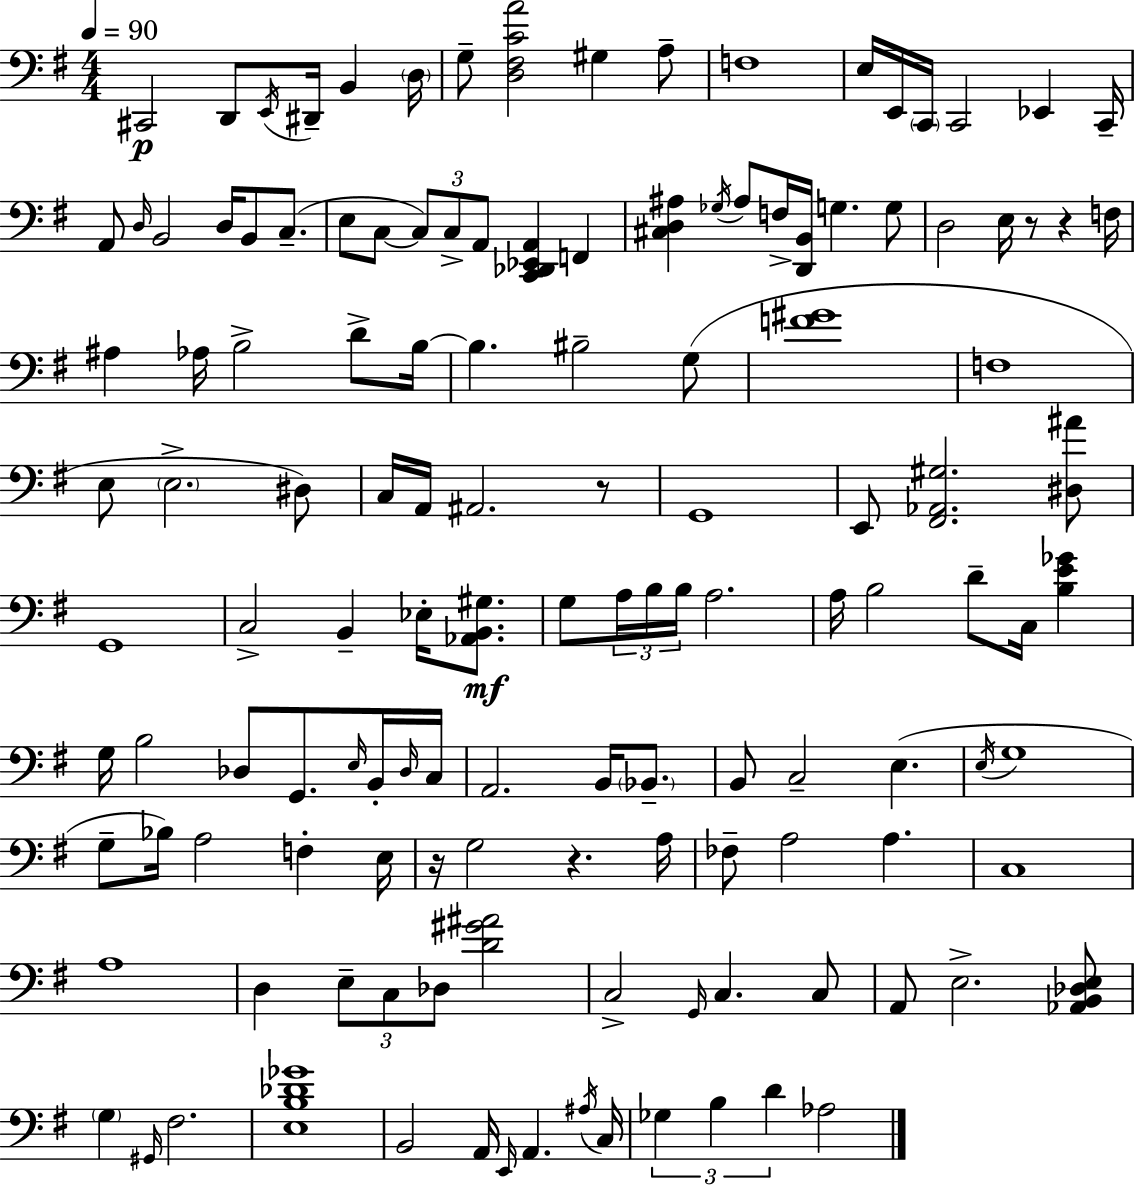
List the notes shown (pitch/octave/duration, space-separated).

C#2/h D2/e {E2/s} D#2/s B2/q D3/s G3/e [D3,F#3,C4,A4]/h G#3/q A3/e F3/w E3/s E2/s C2/s C2/h Eb2/q C2/s A2/e {D3/s} B2/h D3/s B2/e C3/e. E3/e C3/e 3(C3/e C3/e A2/e) [C2,Db2,Eb2,A2]/q F2/q [C#3,D3,A#3]/q {Gb3/s} A#3/e F3/s [D2,B2]/s G3/q. G3/e D3/h E3/s R/e R/q F3/s A#3/q Ab3/s B3/h D4/e B3/s B3/q. B#3/h G3/e [F4,G#4]/w F3/w E3/e E3/h. D#3/e C3/s A2/s A#2/h. R/e G2/w E2/e [F#2,Ab2,G#3]/h. [D#3,A#4]/e G2/w C3/h B2/q Eb3/s [Ab2,B2,G#3]/e. G3/e 3(A3/s B3/s B3/s) A3/h. A3/s B3/h D4/e C3/s [B3,E4,Gb4]/q G3/s B3/h Db3/e G2/e. {E3/s} B2/s {Db3/s} C3/s A2/h. B2/s Bb2/e. B2/e C3/h E3/q. {E3/s} G3/w G3/e Bb3/s A3/h F3/q E3/s R/s G3/h R/q. A3/s Fb3/e A3/h A3/q. C3/w A3/w D3/q 3(E3/e C3/e Db3/e) [D4,G#4,A#4]/h C3/h {G2/s} C3/q. C3/e A2/e E3/h. [Ab2,B2,Db3,E3]/e G3/q {G#2/s} F#3/h. [E3,B3,Db4,Gb4]/w B2/h A2/s {E2/s} A2/q. {A#3/s} C3/s 3(Gb3/q B3/q D4/q) Ab3/h